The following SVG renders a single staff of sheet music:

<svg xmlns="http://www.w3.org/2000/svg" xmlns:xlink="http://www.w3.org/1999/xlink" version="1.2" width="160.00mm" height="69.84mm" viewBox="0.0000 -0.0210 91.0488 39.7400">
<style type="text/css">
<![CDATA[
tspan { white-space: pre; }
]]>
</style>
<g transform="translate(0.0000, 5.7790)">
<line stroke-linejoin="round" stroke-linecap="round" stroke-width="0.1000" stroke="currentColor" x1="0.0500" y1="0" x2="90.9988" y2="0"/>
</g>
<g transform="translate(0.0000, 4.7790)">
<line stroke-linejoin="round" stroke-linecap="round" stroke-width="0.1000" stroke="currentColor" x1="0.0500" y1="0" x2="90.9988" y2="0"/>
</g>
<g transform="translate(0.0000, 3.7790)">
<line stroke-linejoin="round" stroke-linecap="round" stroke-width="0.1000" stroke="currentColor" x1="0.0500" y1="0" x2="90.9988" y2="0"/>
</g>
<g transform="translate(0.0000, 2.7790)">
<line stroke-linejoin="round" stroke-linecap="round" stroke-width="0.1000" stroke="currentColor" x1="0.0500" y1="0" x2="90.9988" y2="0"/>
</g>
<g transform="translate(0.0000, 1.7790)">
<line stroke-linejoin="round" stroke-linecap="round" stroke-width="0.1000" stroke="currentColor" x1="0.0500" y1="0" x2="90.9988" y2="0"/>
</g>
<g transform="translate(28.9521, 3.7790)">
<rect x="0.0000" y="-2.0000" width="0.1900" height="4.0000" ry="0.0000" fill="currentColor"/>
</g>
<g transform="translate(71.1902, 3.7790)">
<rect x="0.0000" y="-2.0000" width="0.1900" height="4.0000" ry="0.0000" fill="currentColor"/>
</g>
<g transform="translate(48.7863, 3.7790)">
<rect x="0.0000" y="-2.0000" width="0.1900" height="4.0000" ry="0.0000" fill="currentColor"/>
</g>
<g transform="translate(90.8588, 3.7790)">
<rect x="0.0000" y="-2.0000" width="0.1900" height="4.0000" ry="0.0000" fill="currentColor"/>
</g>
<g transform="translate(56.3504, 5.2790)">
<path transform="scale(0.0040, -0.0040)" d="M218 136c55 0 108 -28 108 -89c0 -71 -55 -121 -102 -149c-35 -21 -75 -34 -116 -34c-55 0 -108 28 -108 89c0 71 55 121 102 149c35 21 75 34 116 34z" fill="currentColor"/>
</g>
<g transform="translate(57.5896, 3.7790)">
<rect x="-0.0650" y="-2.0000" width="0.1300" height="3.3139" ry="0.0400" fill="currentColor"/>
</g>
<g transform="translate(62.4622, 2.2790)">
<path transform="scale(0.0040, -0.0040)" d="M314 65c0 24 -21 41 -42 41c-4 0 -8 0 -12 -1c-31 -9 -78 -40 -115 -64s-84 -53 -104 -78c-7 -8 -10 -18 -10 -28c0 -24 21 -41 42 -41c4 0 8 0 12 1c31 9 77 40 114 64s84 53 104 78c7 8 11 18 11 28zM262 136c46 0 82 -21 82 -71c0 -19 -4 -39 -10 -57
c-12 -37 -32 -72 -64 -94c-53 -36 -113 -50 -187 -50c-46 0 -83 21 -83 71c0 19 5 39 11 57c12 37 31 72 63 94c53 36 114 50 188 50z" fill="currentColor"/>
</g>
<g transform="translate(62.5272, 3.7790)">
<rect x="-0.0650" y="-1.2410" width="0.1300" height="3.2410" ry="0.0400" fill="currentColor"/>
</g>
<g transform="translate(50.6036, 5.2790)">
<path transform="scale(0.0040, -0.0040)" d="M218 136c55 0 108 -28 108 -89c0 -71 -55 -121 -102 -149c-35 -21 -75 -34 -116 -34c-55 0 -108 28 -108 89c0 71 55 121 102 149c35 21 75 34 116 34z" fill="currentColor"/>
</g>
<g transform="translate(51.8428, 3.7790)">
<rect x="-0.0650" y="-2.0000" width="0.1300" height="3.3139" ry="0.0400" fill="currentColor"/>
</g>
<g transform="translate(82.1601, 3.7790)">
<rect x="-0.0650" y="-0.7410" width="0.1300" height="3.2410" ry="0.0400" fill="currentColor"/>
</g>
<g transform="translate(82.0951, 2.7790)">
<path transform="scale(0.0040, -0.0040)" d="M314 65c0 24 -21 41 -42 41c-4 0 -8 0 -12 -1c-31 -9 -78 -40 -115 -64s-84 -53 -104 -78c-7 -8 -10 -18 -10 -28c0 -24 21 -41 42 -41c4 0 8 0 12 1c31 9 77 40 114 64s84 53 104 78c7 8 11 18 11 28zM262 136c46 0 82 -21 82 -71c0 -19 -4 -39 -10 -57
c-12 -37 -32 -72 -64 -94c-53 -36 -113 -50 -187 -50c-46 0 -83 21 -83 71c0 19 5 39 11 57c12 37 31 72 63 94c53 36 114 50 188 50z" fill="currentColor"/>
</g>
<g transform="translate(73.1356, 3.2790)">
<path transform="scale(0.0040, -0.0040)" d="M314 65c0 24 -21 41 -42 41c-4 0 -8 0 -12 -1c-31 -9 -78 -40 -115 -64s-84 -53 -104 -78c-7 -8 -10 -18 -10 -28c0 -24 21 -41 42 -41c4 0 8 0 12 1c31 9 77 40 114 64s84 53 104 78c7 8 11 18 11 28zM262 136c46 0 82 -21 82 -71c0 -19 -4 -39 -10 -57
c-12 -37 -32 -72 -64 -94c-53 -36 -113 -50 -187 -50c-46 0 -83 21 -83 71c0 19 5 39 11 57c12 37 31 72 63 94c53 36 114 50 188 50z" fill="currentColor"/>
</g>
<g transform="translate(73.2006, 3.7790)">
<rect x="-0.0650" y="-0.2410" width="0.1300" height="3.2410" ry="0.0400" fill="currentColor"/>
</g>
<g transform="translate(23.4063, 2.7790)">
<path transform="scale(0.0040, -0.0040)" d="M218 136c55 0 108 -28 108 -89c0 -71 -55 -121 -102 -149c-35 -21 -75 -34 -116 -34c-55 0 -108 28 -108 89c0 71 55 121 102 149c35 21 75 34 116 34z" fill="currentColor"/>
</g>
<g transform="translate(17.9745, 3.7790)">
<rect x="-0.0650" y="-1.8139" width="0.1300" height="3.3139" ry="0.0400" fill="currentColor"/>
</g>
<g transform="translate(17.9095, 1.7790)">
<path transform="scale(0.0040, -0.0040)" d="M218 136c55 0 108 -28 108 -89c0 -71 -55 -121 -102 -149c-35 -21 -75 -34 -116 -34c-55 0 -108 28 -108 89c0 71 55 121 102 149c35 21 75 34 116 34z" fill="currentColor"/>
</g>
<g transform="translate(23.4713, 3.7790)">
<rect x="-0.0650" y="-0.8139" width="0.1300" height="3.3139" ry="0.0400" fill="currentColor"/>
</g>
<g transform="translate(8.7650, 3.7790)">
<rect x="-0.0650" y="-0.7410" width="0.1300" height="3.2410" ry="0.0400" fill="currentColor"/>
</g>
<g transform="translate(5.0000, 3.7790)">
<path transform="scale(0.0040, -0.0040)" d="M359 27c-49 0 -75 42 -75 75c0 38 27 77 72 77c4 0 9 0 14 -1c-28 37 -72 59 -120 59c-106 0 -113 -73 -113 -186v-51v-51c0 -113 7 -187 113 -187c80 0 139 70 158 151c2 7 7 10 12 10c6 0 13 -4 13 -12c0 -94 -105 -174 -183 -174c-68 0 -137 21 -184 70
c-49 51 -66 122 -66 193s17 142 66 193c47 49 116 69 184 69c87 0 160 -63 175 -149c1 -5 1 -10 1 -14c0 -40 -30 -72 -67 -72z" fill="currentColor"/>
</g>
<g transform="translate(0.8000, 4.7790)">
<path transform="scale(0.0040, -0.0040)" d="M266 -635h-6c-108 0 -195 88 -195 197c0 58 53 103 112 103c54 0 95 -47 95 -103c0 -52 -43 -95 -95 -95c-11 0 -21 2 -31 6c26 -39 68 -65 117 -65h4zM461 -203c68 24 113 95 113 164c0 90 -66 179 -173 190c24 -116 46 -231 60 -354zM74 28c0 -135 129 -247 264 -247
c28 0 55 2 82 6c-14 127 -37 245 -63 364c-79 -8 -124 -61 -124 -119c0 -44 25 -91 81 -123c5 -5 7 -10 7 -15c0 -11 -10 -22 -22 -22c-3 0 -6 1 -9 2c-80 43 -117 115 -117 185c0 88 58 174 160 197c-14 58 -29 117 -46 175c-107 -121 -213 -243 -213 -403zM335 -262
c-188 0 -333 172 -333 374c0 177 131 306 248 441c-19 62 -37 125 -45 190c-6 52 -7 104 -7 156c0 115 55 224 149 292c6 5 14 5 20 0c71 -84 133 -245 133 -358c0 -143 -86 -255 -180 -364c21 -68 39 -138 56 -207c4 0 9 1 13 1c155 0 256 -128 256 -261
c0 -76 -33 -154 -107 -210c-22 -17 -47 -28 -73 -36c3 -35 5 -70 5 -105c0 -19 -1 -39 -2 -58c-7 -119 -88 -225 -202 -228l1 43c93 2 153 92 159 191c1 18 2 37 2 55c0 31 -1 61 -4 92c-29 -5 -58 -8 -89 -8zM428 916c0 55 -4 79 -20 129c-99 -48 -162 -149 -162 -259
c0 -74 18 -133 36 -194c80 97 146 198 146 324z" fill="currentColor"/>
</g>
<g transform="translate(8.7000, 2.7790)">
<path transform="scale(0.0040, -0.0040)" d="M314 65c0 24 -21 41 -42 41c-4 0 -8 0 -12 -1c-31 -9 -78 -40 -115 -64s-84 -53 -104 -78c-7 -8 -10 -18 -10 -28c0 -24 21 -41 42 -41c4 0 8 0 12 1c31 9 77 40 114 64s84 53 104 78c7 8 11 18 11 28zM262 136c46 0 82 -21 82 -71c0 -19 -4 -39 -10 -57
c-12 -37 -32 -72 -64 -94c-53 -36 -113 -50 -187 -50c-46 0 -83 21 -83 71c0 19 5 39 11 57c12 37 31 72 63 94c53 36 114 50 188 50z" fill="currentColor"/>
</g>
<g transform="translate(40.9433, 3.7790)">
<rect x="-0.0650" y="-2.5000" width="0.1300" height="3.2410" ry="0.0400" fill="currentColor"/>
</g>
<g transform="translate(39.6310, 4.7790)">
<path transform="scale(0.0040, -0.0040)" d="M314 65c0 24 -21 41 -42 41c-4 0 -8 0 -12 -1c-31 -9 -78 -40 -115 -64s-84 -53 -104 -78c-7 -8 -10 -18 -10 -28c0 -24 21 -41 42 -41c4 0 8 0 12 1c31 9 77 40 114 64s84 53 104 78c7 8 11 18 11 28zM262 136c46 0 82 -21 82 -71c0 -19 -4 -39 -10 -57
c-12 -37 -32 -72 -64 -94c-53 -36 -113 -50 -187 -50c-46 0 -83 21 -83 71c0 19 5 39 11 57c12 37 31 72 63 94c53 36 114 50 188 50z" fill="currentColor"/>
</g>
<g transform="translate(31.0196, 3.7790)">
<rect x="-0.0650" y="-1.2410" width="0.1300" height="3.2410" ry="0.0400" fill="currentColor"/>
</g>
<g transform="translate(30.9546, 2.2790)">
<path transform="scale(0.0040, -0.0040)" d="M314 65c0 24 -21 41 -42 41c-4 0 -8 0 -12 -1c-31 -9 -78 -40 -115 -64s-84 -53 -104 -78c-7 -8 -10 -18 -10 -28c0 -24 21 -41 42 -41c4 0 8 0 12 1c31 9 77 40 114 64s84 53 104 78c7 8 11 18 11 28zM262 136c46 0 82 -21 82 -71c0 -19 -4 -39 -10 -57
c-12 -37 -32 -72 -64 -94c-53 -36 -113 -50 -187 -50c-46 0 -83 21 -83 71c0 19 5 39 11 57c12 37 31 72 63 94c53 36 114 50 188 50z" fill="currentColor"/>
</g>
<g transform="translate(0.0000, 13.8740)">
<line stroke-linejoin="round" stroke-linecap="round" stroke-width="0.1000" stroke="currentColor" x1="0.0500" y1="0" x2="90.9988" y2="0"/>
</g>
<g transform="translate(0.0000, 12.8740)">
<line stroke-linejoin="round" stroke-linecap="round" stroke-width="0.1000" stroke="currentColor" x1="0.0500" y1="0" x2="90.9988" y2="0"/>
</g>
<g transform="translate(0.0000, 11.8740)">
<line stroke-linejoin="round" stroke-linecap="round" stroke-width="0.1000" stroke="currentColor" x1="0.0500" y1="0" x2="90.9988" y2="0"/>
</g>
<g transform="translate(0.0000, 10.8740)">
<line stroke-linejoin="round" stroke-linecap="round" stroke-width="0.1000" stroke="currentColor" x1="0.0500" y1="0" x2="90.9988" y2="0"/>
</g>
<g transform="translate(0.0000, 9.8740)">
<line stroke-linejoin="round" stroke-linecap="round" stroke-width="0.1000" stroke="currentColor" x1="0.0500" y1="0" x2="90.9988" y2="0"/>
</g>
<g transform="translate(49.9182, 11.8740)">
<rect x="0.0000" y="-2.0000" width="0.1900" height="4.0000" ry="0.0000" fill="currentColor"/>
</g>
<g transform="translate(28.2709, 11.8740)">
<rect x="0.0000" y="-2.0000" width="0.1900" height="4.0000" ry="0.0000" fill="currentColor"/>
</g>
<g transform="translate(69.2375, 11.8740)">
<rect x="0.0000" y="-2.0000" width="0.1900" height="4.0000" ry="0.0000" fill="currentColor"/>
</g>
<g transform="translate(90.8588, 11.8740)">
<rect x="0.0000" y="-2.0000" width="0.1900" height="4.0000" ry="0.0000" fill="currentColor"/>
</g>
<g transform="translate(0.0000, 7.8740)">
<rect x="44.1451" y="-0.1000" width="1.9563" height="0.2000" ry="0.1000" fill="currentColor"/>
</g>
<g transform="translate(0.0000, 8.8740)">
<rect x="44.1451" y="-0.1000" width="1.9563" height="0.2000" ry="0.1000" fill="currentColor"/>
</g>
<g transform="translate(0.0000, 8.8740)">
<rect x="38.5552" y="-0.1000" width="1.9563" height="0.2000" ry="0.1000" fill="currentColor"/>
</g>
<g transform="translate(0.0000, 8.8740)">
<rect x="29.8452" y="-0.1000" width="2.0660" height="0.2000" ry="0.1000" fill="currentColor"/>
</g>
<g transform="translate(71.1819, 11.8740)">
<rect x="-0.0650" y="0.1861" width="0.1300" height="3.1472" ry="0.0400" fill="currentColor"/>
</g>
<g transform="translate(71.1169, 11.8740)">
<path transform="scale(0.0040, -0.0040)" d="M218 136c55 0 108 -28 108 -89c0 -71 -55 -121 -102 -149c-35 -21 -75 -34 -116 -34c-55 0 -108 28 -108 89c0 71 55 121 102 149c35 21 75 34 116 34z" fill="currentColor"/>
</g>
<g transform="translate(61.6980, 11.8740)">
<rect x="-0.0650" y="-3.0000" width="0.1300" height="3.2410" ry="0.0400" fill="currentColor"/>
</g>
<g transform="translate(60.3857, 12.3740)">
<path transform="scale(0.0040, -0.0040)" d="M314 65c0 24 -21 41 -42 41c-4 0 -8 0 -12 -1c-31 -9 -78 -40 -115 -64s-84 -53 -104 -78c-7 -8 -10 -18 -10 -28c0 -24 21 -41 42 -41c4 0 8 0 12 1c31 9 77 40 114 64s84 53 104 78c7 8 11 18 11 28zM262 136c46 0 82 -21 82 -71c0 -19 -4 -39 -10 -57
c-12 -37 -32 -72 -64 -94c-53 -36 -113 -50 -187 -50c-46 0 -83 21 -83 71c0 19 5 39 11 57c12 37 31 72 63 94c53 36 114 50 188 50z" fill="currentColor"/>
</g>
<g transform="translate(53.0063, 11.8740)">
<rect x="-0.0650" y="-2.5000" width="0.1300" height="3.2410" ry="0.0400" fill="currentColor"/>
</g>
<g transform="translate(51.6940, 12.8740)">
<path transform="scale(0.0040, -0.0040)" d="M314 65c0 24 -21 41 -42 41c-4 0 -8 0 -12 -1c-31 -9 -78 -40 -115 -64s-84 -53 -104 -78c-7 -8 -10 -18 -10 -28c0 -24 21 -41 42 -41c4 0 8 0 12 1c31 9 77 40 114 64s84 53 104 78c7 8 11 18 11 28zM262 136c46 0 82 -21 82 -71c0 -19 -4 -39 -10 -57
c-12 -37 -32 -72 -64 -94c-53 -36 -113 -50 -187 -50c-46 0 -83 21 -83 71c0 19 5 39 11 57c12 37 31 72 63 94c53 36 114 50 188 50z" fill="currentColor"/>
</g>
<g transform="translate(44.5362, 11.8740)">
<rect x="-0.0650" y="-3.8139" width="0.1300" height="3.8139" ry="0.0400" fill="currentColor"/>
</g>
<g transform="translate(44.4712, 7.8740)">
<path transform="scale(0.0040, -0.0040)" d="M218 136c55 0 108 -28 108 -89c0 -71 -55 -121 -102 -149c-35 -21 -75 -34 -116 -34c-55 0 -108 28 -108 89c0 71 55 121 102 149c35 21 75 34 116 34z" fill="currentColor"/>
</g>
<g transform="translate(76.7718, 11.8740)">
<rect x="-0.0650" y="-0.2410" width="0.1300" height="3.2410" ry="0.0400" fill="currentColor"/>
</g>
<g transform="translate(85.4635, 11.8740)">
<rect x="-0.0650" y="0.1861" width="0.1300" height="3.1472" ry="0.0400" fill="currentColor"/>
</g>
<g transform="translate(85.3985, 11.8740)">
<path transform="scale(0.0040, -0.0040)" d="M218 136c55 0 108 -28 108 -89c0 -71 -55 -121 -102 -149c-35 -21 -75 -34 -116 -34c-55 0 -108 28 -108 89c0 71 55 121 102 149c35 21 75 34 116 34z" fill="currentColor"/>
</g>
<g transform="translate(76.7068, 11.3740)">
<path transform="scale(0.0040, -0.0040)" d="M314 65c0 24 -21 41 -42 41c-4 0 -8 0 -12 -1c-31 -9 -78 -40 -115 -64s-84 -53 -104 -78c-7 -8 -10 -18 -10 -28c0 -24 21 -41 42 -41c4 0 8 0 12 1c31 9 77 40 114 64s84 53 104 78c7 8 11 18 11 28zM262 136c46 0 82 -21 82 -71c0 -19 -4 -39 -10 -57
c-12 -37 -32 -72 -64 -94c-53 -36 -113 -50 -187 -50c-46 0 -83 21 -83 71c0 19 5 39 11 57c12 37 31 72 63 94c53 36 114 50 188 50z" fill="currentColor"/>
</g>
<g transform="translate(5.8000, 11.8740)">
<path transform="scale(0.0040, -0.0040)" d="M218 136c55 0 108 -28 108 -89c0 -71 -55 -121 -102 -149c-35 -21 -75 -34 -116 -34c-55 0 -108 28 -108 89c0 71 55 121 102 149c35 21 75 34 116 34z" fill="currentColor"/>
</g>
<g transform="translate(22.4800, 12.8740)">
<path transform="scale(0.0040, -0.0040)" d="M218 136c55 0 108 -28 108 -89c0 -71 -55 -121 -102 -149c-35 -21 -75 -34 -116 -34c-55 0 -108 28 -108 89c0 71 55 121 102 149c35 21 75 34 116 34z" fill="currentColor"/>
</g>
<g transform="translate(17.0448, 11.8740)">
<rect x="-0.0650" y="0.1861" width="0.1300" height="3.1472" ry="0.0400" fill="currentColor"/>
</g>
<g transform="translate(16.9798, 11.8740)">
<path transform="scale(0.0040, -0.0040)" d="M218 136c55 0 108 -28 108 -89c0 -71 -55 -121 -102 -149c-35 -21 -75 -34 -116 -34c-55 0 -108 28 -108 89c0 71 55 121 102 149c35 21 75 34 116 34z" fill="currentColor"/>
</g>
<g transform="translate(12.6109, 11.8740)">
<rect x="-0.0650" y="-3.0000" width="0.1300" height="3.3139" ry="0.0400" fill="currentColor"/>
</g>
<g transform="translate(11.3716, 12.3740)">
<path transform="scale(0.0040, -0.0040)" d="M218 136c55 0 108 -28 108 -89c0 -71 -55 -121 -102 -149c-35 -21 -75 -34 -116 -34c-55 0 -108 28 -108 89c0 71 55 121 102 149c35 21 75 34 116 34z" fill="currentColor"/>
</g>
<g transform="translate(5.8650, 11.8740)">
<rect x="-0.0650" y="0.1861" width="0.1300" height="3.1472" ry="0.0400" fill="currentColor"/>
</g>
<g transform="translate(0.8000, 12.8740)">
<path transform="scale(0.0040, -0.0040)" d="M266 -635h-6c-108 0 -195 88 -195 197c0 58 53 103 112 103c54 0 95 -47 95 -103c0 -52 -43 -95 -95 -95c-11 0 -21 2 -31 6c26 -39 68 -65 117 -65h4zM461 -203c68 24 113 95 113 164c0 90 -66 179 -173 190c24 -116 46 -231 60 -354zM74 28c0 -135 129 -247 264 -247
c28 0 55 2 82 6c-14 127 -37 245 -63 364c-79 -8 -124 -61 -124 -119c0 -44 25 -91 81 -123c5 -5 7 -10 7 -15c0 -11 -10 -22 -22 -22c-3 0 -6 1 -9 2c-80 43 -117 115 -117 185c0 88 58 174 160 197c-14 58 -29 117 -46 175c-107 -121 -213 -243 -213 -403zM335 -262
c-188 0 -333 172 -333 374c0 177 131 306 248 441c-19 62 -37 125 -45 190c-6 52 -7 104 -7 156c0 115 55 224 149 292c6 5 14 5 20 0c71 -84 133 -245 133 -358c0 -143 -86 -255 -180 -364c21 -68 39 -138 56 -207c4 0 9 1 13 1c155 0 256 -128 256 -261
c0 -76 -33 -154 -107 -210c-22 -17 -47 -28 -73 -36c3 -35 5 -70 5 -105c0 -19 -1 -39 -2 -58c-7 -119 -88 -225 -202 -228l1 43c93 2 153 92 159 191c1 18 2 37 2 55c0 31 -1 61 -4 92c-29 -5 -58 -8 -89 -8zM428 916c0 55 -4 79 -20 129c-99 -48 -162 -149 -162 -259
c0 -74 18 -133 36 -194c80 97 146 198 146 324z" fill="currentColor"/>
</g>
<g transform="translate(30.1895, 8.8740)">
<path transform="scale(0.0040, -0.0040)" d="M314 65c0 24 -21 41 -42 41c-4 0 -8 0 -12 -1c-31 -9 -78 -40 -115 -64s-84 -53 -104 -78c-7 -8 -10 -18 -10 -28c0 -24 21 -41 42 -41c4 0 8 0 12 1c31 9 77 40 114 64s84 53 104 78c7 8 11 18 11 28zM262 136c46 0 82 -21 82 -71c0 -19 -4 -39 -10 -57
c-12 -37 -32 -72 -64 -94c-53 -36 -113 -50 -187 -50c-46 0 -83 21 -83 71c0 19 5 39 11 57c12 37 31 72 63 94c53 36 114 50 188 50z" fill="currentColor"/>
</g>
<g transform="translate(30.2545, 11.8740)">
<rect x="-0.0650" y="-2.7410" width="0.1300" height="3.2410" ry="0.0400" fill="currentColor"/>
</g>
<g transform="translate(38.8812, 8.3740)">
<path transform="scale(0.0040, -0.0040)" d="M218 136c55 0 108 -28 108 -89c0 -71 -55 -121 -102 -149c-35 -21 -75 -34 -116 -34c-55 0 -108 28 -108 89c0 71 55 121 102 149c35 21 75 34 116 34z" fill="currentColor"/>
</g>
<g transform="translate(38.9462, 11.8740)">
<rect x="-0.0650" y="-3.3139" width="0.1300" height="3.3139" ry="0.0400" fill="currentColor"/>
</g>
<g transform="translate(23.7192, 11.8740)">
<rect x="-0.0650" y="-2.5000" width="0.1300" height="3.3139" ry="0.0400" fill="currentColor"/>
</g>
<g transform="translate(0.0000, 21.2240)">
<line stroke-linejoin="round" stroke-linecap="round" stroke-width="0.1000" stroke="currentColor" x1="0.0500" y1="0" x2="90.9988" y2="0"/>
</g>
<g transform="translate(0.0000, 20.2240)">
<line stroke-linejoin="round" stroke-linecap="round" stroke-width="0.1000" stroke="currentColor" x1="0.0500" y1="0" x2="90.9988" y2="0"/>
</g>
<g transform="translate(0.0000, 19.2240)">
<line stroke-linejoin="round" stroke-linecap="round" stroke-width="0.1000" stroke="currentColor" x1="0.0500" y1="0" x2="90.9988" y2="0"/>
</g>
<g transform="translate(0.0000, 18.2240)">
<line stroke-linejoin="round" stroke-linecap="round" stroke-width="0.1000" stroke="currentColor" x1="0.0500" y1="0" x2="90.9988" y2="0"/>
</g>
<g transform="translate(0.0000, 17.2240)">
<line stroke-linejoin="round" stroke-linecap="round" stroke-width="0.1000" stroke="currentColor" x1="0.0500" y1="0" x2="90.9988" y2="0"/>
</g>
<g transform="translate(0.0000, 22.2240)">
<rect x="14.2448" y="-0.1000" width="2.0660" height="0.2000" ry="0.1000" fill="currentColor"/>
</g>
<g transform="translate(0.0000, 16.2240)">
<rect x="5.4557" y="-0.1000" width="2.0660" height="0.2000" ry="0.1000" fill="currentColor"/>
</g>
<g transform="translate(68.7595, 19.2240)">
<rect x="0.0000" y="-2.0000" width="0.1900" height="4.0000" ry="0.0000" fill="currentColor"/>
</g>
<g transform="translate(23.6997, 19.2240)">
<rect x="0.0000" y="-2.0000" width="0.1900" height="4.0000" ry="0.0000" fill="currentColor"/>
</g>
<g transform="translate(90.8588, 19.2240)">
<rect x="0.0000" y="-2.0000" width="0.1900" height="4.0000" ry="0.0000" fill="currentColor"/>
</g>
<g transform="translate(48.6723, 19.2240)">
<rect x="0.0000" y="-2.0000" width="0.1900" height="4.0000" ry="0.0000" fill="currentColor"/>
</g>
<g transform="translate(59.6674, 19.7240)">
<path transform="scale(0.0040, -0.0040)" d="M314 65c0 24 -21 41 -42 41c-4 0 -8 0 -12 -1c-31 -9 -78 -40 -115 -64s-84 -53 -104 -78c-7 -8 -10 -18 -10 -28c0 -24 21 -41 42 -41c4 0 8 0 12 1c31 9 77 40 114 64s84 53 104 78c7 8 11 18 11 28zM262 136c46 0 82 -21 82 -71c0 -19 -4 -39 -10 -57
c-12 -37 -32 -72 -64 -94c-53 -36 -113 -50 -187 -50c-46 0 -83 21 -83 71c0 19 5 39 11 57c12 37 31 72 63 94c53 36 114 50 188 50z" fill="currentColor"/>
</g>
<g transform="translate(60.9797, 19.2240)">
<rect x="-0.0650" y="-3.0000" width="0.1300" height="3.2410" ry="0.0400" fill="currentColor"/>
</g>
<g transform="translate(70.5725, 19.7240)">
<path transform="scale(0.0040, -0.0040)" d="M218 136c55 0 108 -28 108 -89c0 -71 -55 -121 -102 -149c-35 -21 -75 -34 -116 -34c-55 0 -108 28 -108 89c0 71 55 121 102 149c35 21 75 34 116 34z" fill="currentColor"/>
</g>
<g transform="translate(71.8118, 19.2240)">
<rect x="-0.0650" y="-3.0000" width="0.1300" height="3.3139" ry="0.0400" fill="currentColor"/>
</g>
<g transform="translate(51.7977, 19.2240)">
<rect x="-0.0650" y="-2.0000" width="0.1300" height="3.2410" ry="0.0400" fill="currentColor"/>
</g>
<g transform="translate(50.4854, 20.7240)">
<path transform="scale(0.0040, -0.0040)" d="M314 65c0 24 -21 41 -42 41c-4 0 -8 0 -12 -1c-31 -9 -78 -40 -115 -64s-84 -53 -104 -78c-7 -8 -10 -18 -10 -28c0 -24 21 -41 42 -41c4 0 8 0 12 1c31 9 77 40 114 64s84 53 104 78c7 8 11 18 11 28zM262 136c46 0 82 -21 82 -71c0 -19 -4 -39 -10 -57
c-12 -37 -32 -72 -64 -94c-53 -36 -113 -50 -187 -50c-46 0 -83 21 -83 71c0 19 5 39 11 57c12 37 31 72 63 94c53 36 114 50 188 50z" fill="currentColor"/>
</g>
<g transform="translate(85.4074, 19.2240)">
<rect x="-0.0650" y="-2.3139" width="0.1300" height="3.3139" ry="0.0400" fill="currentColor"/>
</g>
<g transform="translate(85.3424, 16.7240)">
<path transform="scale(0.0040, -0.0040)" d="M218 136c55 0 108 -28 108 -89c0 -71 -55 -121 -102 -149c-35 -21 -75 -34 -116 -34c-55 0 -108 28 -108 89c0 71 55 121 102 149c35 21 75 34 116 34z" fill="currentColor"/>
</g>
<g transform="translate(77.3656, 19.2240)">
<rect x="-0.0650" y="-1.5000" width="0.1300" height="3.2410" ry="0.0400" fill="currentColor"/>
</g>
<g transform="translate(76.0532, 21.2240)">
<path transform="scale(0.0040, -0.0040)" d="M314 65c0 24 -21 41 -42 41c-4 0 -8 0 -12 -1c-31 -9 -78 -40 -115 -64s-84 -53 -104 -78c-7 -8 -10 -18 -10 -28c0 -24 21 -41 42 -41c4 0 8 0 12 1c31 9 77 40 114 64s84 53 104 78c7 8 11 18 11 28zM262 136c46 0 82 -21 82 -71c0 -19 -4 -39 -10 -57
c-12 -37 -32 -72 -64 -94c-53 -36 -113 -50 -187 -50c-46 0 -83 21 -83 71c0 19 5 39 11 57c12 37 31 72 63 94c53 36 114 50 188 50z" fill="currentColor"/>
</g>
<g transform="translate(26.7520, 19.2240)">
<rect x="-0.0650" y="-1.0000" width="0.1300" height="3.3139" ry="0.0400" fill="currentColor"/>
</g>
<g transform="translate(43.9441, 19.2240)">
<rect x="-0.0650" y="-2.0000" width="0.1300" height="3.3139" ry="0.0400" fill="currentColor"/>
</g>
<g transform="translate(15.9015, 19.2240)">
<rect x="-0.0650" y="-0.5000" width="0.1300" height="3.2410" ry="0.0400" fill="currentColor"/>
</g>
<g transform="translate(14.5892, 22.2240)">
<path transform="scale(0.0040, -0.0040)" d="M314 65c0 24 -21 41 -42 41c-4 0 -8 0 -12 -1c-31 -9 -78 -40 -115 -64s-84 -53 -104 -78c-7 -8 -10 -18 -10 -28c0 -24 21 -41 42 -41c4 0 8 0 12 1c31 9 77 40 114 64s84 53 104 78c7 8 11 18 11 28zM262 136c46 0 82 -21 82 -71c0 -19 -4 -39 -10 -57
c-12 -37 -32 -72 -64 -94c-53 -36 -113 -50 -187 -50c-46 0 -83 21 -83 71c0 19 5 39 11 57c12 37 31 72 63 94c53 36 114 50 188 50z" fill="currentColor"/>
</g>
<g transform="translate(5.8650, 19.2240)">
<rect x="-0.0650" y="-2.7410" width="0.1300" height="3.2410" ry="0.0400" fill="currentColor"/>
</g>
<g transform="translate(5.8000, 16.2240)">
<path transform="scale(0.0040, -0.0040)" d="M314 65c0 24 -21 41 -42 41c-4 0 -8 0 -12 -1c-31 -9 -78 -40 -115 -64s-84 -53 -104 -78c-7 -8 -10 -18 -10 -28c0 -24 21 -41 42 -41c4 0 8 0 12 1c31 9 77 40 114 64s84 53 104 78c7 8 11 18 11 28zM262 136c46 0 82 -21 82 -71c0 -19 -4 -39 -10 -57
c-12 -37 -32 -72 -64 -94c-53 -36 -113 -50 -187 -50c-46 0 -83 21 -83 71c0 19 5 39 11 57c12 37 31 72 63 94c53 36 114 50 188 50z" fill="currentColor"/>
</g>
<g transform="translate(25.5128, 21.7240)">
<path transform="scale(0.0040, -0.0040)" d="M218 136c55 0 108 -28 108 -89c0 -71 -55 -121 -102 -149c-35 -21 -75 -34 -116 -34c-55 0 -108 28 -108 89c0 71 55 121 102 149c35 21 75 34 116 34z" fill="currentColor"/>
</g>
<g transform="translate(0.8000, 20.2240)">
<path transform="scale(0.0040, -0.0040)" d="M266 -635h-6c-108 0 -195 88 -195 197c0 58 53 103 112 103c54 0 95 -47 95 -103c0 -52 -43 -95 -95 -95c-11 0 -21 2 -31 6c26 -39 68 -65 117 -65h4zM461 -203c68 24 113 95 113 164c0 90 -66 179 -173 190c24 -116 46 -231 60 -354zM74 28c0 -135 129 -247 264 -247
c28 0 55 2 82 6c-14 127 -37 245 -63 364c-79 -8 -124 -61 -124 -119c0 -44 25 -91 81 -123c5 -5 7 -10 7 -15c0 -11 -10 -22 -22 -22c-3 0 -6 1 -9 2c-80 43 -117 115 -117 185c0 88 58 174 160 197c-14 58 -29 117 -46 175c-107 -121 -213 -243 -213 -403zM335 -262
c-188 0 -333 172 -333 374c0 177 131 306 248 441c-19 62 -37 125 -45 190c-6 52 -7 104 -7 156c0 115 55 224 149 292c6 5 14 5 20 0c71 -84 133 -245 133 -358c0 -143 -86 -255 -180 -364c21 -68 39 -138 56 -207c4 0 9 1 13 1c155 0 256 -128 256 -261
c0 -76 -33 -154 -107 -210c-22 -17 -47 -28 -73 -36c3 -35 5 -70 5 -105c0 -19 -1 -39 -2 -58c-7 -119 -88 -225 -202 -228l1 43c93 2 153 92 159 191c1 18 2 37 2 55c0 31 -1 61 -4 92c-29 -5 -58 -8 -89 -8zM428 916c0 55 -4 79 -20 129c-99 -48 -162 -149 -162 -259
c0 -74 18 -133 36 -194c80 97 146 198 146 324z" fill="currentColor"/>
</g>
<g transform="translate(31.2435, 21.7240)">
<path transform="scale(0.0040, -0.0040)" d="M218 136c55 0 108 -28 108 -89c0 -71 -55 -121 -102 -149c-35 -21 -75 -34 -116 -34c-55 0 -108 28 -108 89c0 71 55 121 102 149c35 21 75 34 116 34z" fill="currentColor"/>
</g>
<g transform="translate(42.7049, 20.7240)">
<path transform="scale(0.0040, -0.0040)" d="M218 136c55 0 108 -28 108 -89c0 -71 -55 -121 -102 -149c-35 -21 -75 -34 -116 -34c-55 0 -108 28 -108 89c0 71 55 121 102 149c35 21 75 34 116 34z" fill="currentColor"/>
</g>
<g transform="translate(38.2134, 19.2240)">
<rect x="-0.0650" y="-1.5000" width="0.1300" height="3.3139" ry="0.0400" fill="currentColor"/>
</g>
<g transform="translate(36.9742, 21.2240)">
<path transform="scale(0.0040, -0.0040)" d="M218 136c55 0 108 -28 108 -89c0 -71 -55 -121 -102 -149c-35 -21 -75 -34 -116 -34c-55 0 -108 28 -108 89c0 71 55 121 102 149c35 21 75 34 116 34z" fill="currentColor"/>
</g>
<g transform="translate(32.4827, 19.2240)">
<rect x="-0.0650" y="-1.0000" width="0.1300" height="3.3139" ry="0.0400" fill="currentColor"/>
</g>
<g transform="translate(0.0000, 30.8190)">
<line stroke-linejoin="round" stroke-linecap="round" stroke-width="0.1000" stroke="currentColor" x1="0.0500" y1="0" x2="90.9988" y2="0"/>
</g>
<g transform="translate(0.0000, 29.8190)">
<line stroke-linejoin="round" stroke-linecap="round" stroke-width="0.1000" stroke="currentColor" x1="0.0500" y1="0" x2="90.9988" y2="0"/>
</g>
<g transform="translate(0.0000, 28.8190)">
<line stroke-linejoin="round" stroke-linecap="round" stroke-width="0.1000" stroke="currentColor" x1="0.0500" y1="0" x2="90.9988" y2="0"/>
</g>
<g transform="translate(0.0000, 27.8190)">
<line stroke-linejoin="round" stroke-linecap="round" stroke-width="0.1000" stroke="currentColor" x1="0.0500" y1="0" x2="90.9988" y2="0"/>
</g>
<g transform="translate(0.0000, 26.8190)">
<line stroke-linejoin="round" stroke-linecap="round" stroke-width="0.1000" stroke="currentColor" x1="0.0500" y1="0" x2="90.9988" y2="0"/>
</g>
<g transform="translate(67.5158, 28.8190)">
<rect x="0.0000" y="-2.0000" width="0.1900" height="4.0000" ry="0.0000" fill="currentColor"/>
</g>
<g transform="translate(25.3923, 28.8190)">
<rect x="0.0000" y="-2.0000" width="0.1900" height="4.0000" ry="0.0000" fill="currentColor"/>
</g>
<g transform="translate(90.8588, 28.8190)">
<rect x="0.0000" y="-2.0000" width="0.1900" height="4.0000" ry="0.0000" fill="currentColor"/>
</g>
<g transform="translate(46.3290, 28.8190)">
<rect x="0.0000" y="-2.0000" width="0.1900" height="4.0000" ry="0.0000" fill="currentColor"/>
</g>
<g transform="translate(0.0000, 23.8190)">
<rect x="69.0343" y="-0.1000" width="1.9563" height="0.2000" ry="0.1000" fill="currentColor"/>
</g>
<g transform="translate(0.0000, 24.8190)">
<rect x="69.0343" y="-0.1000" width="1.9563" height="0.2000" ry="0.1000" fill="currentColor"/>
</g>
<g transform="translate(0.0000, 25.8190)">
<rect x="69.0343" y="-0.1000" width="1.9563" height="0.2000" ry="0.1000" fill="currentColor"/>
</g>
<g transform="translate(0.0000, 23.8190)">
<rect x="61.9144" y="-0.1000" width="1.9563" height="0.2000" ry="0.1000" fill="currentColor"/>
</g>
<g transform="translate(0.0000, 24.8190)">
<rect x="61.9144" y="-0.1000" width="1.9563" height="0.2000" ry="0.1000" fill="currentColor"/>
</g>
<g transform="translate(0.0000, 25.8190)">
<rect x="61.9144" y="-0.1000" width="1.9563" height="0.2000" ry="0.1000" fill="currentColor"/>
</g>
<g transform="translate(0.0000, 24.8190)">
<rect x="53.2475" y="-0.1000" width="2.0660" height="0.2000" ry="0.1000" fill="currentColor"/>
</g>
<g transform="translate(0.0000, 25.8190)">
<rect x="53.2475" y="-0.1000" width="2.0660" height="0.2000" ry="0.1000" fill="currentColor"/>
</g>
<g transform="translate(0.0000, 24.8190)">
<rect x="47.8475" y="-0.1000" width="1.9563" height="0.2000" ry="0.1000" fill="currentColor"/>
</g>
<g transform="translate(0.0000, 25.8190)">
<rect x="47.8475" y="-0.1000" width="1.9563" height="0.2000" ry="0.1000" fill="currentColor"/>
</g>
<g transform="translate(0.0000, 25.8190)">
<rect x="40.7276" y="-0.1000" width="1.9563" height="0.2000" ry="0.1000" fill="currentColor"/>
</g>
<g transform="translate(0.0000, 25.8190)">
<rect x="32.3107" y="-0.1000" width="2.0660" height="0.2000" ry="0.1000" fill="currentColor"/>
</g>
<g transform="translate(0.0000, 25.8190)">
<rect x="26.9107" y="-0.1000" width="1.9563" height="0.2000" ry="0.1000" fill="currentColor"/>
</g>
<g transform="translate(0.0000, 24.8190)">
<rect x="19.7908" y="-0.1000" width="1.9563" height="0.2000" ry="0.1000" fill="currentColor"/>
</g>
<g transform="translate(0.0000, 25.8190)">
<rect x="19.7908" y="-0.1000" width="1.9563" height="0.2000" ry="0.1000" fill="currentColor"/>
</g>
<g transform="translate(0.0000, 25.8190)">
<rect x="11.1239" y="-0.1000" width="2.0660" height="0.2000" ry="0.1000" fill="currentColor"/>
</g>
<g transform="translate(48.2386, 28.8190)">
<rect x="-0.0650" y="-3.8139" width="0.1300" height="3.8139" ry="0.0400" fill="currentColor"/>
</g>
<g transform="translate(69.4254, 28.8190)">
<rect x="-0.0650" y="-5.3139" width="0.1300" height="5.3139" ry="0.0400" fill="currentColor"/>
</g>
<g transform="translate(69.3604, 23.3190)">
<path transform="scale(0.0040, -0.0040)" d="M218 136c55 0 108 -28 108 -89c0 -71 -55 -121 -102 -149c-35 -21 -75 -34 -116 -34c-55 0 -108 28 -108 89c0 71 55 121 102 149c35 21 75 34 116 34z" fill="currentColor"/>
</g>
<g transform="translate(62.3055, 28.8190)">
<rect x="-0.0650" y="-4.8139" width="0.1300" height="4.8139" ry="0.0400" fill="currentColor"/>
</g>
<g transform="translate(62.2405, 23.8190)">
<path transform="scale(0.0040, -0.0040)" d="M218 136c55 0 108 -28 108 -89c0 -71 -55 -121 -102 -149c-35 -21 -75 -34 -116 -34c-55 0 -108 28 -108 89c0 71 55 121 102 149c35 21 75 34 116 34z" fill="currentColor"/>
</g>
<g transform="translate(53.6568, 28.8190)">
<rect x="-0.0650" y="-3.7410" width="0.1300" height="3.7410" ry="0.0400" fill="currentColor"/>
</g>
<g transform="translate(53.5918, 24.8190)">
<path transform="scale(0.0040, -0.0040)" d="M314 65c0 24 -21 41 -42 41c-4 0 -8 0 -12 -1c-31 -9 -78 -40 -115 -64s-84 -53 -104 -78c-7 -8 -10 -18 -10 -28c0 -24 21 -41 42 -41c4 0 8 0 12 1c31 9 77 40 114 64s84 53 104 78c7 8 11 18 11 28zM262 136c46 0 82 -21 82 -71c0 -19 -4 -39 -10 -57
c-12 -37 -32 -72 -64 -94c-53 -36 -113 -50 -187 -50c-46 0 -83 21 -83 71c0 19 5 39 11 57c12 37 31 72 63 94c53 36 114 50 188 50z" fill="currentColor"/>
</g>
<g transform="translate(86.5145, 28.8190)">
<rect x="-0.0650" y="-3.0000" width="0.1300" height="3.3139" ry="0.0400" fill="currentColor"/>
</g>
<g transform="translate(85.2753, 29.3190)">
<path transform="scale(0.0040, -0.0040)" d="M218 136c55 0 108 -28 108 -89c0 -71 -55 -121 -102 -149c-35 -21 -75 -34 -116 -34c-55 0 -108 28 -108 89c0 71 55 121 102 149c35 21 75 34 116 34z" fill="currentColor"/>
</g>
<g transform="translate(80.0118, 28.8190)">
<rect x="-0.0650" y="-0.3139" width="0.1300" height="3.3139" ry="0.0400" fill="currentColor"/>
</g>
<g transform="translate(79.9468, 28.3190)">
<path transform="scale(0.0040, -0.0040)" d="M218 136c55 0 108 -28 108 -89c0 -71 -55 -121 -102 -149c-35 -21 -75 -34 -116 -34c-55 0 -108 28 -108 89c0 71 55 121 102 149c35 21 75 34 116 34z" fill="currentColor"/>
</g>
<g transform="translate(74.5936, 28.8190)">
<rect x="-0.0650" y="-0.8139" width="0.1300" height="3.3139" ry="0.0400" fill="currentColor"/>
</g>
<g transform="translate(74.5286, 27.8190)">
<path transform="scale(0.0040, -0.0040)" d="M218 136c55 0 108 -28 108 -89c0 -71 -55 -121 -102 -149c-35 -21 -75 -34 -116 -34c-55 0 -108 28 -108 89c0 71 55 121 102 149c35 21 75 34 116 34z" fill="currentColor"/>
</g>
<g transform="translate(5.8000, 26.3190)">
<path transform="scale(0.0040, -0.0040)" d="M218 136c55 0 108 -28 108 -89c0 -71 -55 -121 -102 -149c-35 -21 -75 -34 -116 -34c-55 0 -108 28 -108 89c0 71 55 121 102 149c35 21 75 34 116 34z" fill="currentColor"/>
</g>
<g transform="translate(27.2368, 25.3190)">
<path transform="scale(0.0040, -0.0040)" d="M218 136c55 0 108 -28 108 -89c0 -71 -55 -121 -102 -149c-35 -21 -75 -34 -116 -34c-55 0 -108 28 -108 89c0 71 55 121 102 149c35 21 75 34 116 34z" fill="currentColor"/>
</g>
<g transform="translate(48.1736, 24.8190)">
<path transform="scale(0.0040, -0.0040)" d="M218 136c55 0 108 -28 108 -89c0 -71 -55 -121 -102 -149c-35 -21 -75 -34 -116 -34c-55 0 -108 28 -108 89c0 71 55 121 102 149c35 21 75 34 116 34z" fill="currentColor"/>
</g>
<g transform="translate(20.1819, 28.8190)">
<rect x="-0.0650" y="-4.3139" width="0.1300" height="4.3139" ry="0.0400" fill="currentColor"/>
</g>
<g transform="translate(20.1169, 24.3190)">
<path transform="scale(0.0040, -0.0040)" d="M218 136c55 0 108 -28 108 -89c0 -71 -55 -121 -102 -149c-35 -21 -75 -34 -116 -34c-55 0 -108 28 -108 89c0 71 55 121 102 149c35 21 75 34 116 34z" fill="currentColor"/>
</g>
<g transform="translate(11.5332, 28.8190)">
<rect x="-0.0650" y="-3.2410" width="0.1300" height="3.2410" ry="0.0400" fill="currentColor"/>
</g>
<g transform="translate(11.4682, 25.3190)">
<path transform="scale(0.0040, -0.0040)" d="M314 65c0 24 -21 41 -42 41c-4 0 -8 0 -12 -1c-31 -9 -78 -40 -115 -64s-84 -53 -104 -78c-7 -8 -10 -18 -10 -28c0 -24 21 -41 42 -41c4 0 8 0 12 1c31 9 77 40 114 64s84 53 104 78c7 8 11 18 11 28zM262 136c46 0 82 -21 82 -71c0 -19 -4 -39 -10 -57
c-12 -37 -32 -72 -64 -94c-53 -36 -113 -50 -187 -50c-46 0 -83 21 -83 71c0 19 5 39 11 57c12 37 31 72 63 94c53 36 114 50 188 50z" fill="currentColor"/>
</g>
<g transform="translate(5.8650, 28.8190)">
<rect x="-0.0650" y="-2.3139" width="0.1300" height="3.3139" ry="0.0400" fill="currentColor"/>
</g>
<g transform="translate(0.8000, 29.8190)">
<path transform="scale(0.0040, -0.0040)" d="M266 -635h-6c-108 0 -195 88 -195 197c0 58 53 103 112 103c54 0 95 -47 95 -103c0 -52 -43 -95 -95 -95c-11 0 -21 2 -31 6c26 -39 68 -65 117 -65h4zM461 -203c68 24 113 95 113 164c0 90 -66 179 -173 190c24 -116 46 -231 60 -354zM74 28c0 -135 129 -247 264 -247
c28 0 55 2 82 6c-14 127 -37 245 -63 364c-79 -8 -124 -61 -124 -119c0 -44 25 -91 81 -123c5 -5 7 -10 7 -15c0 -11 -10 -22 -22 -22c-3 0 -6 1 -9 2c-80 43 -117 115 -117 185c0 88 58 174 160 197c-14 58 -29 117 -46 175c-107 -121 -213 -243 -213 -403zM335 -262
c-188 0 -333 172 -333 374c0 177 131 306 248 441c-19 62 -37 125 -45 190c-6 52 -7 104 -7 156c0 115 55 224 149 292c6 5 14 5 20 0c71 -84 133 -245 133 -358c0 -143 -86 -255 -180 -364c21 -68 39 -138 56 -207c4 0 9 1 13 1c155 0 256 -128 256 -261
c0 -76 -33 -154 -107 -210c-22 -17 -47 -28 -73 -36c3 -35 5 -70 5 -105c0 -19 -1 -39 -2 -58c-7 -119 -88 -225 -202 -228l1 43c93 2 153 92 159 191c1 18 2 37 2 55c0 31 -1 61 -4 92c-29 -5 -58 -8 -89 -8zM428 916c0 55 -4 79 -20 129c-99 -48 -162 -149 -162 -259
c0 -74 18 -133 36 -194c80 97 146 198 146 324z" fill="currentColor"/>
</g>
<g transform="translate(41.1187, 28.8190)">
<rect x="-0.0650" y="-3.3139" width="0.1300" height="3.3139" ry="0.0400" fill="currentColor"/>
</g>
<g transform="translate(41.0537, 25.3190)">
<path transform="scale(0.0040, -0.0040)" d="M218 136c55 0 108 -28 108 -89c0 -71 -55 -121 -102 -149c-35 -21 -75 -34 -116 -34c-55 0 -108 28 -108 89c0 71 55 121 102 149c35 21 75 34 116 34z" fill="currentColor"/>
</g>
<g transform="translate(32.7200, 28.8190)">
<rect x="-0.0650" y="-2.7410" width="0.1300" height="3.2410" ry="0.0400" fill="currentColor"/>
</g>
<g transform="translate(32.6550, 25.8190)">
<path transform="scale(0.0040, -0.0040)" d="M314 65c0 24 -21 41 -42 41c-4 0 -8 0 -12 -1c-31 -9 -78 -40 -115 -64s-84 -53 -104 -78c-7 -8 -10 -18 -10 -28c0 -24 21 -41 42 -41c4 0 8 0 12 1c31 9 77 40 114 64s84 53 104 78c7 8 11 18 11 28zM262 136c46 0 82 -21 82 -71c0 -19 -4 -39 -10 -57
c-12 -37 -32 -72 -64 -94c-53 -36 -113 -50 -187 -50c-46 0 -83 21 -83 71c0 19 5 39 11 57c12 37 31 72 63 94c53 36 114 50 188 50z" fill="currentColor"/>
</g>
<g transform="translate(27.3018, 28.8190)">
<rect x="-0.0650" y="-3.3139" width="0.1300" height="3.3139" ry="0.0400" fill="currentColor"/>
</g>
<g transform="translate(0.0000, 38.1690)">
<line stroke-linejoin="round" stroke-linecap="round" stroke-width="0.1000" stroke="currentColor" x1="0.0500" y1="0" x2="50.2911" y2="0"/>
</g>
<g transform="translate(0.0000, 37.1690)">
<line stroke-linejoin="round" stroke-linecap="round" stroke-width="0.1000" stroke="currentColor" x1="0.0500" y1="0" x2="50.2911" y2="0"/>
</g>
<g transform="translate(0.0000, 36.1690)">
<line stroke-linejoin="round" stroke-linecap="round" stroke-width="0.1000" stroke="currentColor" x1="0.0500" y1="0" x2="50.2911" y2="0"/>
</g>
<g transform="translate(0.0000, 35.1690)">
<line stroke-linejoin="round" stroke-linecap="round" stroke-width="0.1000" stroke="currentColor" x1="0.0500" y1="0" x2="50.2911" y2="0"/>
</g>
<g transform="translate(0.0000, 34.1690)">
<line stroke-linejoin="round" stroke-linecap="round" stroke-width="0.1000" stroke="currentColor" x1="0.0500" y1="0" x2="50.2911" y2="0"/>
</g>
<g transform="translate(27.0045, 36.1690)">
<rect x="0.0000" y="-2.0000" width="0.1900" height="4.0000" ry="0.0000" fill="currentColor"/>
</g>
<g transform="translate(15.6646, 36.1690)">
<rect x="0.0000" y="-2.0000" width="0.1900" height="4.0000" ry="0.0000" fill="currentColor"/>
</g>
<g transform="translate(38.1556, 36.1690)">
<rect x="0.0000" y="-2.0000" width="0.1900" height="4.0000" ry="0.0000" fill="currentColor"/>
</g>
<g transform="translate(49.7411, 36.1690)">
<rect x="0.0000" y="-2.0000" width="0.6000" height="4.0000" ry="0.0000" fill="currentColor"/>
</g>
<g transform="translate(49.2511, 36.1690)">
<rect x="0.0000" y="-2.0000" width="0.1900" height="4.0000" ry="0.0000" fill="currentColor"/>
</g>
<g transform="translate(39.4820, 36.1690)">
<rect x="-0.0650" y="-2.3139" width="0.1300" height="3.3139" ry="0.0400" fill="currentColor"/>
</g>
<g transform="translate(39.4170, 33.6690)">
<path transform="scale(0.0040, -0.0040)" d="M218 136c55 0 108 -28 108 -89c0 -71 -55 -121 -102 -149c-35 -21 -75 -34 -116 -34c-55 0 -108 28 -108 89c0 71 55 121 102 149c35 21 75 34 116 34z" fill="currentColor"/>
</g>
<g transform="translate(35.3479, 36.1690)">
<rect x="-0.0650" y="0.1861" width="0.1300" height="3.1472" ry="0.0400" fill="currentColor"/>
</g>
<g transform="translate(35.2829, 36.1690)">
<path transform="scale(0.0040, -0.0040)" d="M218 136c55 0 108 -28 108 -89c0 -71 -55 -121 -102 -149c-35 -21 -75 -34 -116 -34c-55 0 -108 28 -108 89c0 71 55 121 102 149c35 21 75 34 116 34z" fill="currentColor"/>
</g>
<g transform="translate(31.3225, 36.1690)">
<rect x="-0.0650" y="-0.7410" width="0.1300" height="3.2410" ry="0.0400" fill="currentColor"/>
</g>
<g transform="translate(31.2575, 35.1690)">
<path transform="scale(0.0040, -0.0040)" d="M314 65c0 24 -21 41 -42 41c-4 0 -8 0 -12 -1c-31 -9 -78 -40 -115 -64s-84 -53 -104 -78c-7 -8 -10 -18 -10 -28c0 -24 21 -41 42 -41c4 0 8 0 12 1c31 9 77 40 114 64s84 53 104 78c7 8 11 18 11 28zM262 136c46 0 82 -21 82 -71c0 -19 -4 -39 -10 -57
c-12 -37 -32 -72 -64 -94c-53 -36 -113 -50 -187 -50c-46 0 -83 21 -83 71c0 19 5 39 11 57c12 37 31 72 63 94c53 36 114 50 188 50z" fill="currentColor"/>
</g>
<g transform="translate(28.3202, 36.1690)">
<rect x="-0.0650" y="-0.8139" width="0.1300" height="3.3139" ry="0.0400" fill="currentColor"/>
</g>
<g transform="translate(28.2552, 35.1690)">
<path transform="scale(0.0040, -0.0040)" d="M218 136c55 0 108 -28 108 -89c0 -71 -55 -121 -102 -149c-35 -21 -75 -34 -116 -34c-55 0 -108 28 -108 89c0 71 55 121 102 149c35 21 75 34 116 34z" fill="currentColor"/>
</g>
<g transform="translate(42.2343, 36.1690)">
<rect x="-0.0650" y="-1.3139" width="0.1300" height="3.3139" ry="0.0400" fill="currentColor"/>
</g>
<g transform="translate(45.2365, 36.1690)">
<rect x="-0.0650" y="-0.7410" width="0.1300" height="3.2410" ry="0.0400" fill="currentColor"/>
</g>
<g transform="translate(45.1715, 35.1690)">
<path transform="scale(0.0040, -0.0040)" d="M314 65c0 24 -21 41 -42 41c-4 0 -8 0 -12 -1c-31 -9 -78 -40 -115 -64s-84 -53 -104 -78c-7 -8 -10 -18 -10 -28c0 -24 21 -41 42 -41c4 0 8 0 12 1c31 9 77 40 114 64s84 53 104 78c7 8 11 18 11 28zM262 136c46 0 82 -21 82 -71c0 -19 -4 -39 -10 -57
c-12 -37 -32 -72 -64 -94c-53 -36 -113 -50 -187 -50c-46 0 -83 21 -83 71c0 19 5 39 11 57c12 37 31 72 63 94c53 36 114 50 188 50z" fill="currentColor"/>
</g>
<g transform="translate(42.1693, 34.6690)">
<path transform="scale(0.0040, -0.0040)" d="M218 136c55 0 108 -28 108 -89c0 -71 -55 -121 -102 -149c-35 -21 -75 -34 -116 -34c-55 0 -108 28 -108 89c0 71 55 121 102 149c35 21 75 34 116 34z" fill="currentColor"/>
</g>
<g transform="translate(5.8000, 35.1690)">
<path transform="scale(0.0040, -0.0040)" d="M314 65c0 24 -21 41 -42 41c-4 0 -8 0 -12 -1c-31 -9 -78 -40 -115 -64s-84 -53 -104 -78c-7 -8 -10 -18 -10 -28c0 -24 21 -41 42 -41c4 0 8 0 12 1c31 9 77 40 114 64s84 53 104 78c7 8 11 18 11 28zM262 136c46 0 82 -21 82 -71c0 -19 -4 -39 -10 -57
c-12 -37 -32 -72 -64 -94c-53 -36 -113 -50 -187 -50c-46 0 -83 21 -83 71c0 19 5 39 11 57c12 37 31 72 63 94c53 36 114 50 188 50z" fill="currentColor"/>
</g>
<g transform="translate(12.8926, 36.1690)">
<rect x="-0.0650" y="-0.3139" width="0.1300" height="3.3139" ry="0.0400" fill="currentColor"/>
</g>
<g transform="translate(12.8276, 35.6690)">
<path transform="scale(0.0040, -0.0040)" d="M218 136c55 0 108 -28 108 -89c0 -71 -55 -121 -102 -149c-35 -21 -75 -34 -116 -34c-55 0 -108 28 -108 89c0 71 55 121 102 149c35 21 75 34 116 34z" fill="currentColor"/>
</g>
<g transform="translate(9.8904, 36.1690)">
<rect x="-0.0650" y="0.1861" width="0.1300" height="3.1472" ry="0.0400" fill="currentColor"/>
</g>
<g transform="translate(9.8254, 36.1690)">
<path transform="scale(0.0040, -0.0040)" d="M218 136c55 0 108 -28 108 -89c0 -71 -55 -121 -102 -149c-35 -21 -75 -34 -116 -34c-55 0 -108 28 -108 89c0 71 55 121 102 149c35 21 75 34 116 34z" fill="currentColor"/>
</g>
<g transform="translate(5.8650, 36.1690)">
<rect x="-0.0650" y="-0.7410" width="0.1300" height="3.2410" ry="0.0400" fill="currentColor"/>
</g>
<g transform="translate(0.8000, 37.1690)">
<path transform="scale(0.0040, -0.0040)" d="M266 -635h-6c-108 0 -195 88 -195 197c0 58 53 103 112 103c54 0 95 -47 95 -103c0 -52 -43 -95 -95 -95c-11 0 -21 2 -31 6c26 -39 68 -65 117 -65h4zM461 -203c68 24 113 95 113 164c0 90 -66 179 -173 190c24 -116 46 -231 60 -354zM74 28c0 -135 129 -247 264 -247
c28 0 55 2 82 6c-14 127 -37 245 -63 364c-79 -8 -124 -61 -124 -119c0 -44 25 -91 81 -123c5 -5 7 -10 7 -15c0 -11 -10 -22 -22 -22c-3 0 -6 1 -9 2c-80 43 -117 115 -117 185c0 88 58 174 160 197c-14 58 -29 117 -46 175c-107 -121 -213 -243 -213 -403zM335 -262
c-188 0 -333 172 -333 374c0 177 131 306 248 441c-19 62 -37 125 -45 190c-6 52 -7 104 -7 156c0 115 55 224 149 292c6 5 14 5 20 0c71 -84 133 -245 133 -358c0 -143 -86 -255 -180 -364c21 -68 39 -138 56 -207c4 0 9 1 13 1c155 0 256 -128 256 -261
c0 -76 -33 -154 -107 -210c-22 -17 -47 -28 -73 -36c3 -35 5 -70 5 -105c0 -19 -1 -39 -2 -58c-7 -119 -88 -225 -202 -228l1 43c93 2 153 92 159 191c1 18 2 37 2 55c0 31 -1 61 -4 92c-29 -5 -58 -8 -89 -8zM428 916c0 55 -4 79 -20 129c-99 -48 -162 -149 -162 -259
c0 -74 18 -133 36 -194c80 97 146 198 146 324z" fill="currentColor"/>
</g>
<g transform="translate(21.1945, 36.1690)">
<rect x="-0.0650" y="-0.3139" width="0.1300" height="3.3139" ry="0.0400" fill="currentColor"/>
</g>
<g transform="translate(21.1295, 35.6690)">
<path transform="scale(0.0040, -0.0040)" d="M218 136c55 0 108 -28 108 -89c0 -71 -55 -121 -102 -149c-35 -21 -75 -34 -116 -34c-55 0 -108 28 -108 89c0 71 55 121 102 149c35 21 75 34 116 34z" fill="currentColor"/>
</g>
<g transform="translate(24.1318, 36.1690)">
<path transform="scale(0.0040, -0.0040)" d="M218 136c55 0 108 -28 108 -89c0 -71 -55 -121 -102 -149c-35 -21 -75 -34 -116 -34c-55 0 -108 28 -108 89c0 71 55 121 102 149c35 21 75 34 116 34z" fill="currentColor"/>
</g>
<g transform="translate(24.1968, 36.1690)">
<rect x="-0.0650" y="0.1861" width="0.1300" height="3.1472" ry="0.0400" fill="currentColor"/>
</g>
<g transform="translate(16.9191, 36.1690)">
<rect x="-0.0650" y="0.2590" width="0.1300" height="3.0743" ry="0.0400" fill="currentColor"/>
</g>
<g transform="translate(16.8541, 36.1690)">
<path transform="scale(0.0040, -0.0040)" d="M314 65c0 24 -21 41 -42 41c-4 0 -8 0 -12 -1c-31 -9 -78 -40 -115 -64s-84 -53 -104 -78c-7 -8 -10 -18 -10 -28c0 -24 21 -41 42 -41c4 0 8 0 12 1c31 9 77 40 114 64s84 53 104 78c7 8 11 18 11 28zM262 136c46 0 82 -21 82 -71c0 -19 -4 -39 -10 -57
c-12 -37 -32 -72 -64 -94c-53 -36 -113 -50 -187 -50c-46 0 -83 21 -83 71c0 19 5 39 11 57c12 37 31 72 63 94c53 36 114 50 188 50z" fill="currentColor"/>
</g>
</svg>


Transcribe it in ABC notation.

X:1
T:
M:C
L:1/8
K:C
d4 f2 d2 | e4 G4 | F2 F2 e4 | c4 d4 |
B2 A2 B2 G2 | a4 b2 c'2 | G4 A4 | B2 c4 B2 |
a4 C4 | D2 D2 E2 F2 | F4 A4 | A2 E4 g2 |
g2 b4 d'2 | b2 a4 b2 | c'2 c'4 e'2 | f'2 d2 c2 A2 |
d4 B2 c2 | B4 c2 B2 | d2 d4 B2 | g2 e2 d4 |]